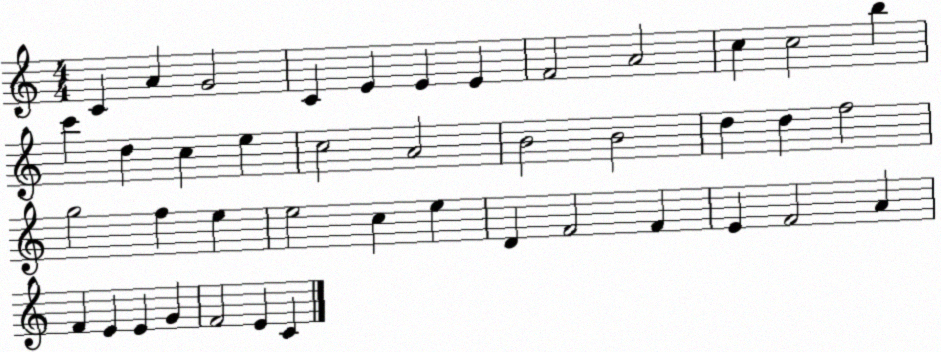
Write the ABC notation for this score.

X:1
T:
M:4/4
L:1/8
K:C
C2 A2 G4 | C2 E2 E2 E2 | F4 A4 | c2 c4 b2 |
c'2 d2 c2 e2 | c4 A4 | B4 B4 | d2 d2 f4 |
g4 f2 e2 | e4 c2 e2 | D2 F4 F2 | E2 F4 A2 |
F2 E2 E2 G2 | F4 E2 C2 |]